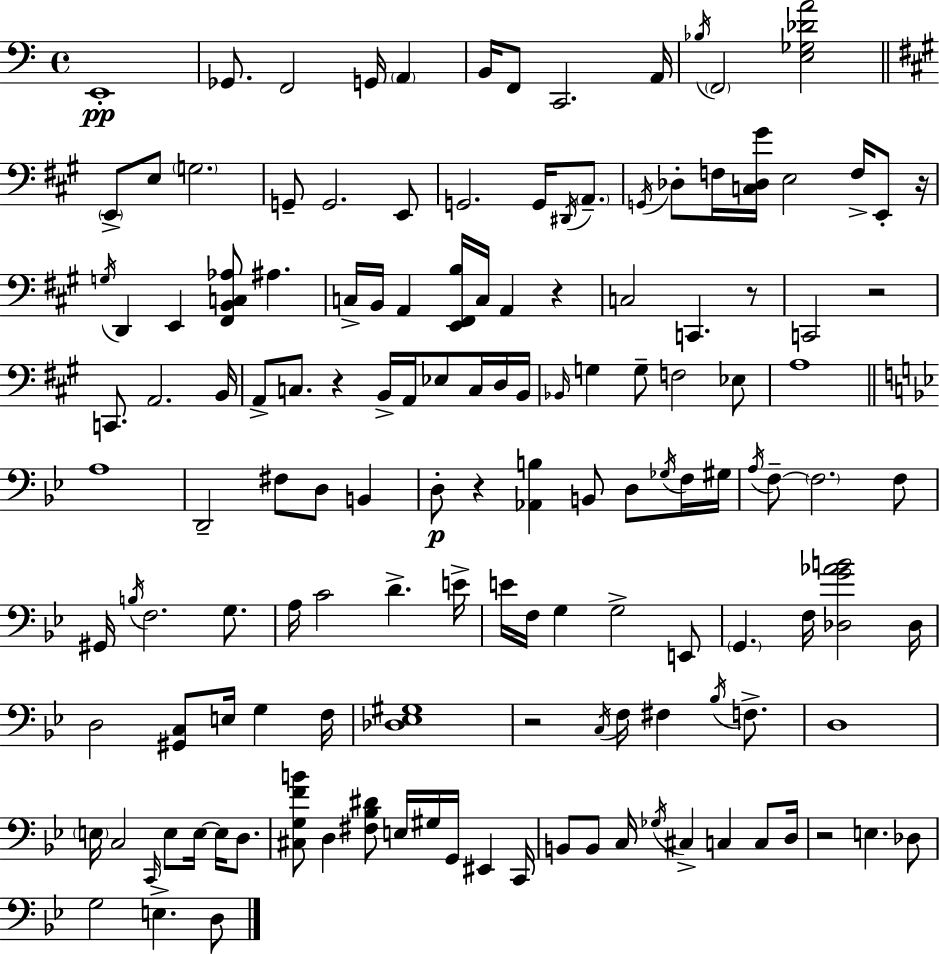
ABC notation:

X:1
T:
M:C
L:1/8
K:Am clef=bass
!pp!.E,,8 | _G,,3/2 F,,4 =G,,/2 A,,2 | B,,/2 F,, C,,6 A,,/2 | {/_B,/2} F,,4 [E,_G,_DA]4 ||
K:A clef=bass
!accent!E,, E, =G,6 | !tenuto!=G,, =G,,6 E,, | =G,,6 =G,,/2 {/^D,,/2} !tenuto!A,,3/2 | {/=G,,/2} ._D, =F,/2 [=C,_D,^G]/2 E,4 !accent!=F,/2 .E,, z/2 |
{/=G,/2} D,,2 E,,2 [F,,B,,=C,_A,] ^A,3 | !accent!=C,/2 B,,/2 A,,2 [E,,F,,B,]/2 =C,/2 A,,2 z2 | =C,4 =C,,3 z | =C,,4 z4 |
=C,,3/2 A,,6 B,,/2 | !accent!A,, =C,3/2 z2 !accent!B,,/2 A,,/2 _E, =C,/2 D,/2 B,,/2 | {_B,,/2} =G,2 !tenuto!=G, =F,4 _E, | A,8 ||
K:Bb clef=bass
A,8 | !tenuto!D,,4 ^F, D, =B,,2 | !p!.D, z2 [_A,,=B,]2 =B,, D, {/_G,/2} F,/2 ^G,/2 | {/A,/2} !tenuto!F,- F,6 F, |
^G,,/2 {/=B,/2} F,6 =G,3/2 | A,/2 C4 !accent!D3 !accent!=E/2 | =E/2 F,/2 G,2 !accent!G,4 =E,, | G,,3 F,/2 [_D,G_A=B]4 _D,/2 |
D,4 [^G,,C,] =E,/2 =G,2 F,/2 | [_D,E,^G,]8 | z4 {/C,/2} F,/2 ^F,2 {/B,/2} !accent!=F,3/2 | D,8 |
=E,/2 C,4 {C,,/2} =E, =E,/2- =E,/2 D,3/2 | [^C,G,F=B] D,2 [^F,_B,^D] =E,/2 ^G,/2 =G,,/2 ^E,,2 =C,,/2 | =B,, =B,, C,/2 {/_G,/2} !accent!^C,2 =C,2 =C, D,/2 | z4 =E,3 _D, |
G,4 !accent!=E,3 D, |]